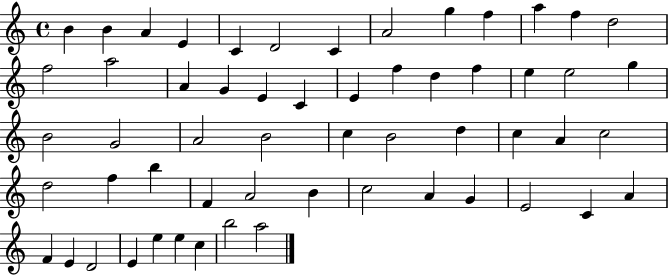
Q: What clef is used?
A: treble